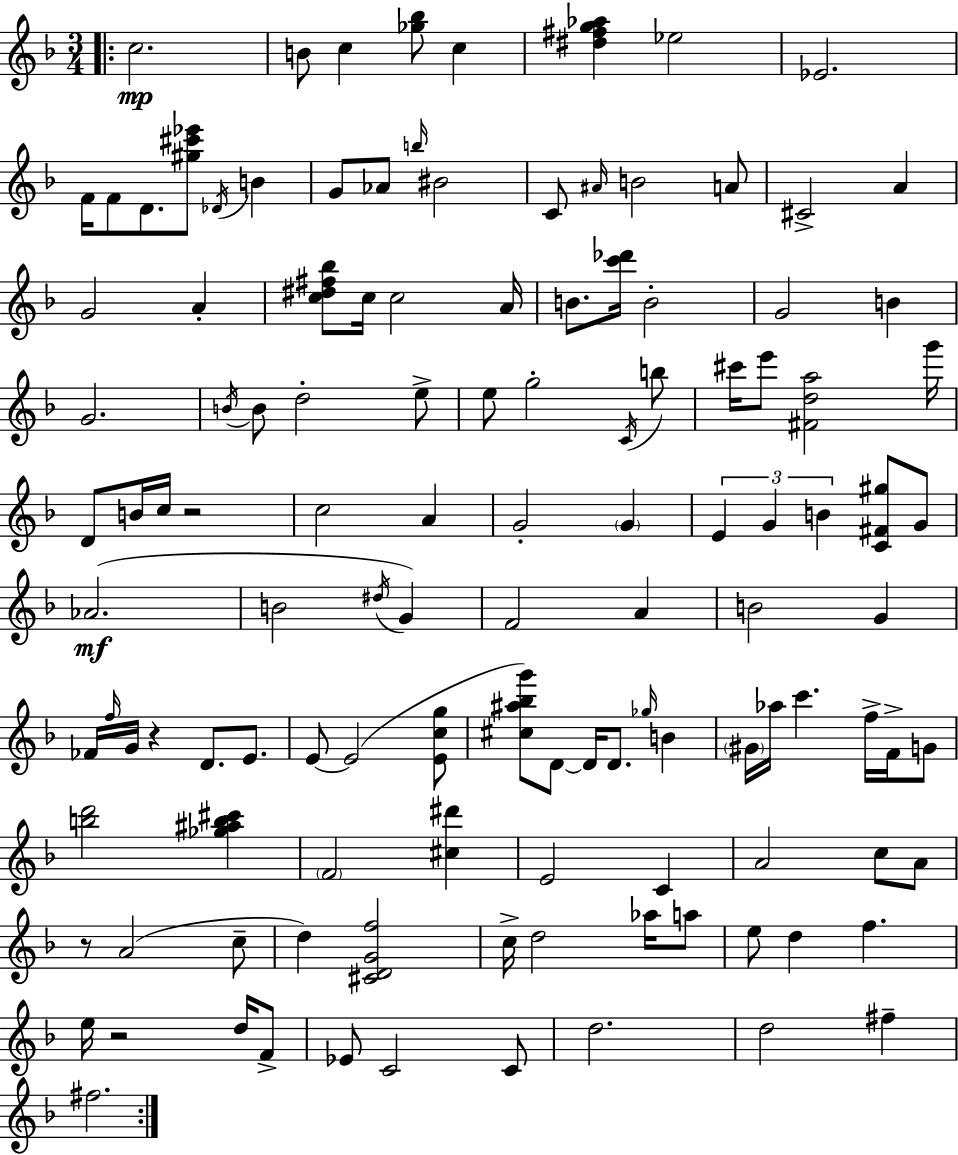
X:1
T:
M:3/4
L:1/8
K:F
|: !mp!c6 | =B c2 [_g_b] c2 | [^d^fg_a]2 _e4 | _E6 |
F/2 F D3/2 [^g^c'_e'] {/_D/2} =B2 | G _A {=b/2} ^B4 | C {^A/2} =B4 =A | !accent!^C4 A2 |
G4 .A2 | [c^d^fb] c/2 c4 A/2 | =B3/2 [c'_d']/2 .=B4 | G4 =B2 |
G6 | {/=B/2} =B .d4 !accent!e | e .g4 {/C/2} =b | ^c'/2 e' [^Fda]4 g'/2 |
D =B/2 c/2 z4 | c4 A2 | .G4 G2 | (3E2 G2 =B2 [C^F^g] =G |
(!mf!_A6 | =B4 {/^d/2} G2) | F4 A2 | =B4 G2 |
_F/2 {=f/2} G/2 z2 D3/2 E3/2 | E- (E4 [Ecg] | [^c^abg']) D- D/2 D3/2 {_g/2} =B2 | ^G/2 _a/2 c'3 !accent!f/2 !accent!F/2 =G |
[=bd']4 [_g^a=b^c']2 | F4 [^c^d']2 | E4 C2 | A4 c A |
z (A4 !tenuto!c | d2) [^CDGf]4 | !accent!c/2 d4 _a/2 =a | e d2 f3 |
e/2 z4 d/2 !accent!F | _E C4 C | d6 | d4 !tenuto!^f2 |
^f6 :|